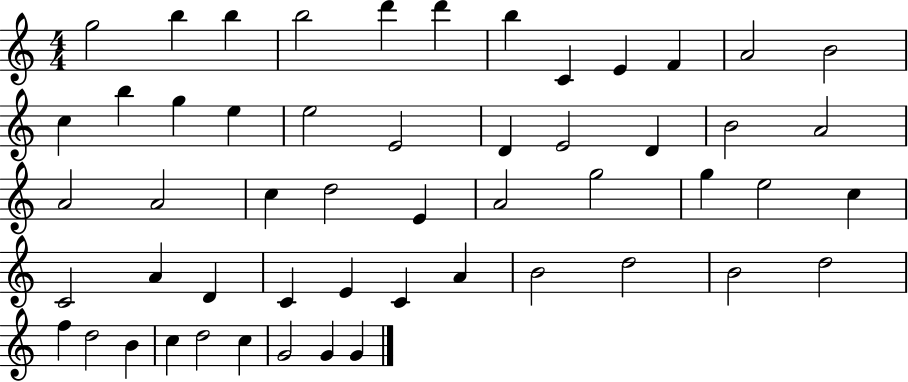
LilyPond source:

{
  \clef treble
  \numericTimeSignature
  \time 4/4
  \key c \major
  g''2 b''4 b''4 | b''2 d'''4 d'''4 | b''4 c'4 e'4 f'4 | a'2 b'2 | \break c''4 b''4 g''4 e''4 | e''2 e'2 | d'4 e'2 d'4 | b'2 a'2 | \break a'2 a'2 | c''4 d''2 e'4 | a'2 g''2 | g''4 e''2 c''4 | \break c'2 a'4 d'4 | c'4 e'4 c'4 a'4 | b'2 d''2 | b'2 d''2 | \break f''4 d''2 b'4 | c''4 d''2 c''4 | g'2 g'4 g'4 | \bar "|."
}